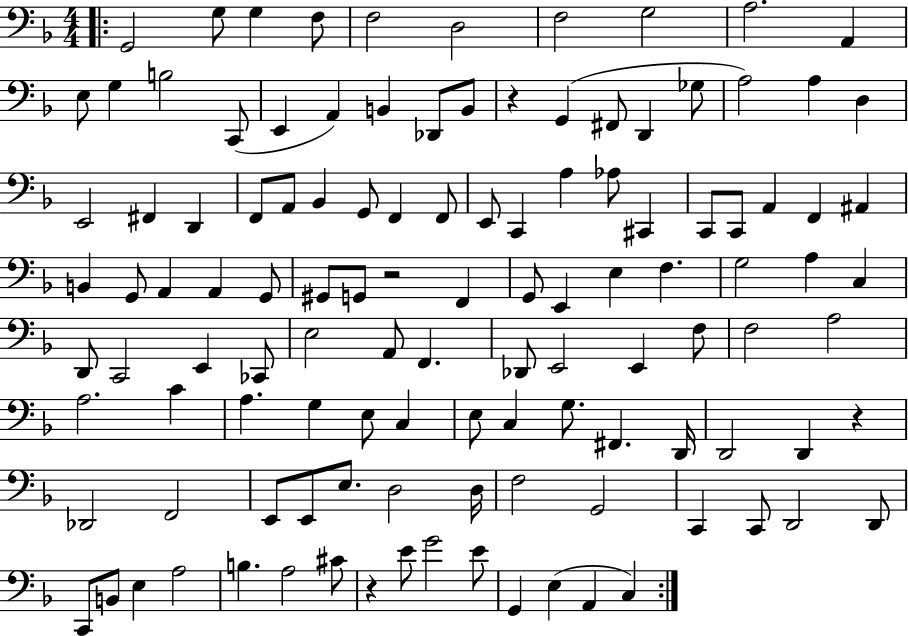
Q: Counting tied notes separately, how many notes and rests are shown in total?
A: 117